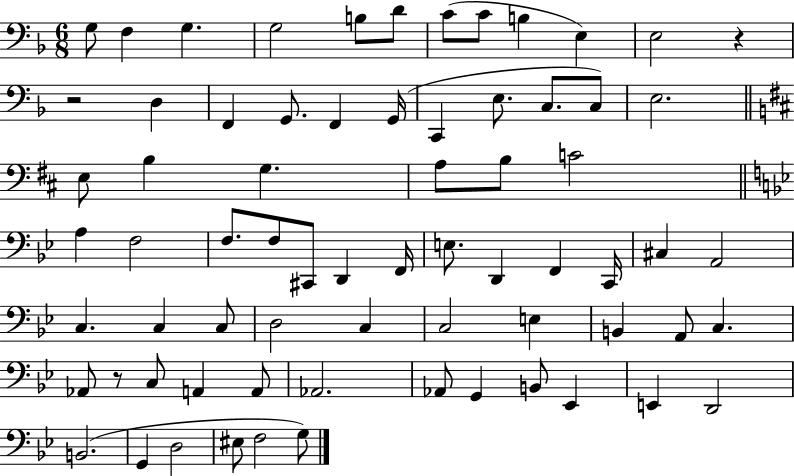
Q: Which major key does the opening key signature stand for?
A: F major